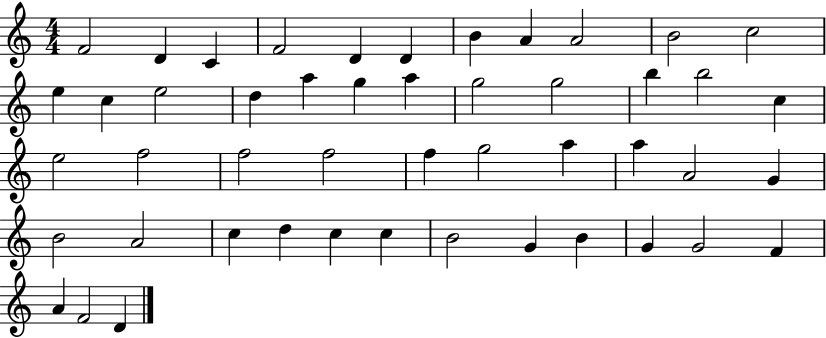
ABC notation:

X:1
T:
M:4/4
L:1/8
K:C
F4 D2 C2 | F4 D2 D2 | B2 A2 A4 | B4 c4 |
e2 c2 e4 | d2 a2 g2 a2 | g4 g4 | b2 b4 c2 |
e4 f4 | f4 f4 | f2 g4 a2 | a2 A4 G2 |
B4 A4 | c2 d2 c2 c2 | B4 G2 B2 | G2 G4 F2 |
A2 F4 D2 |]